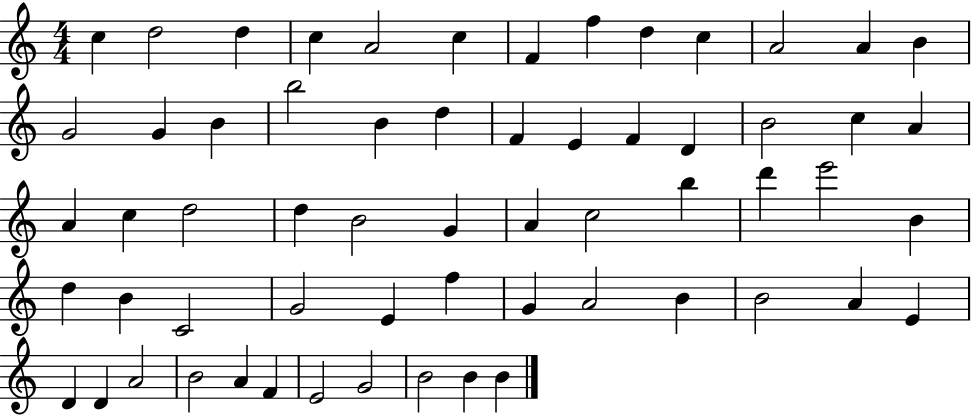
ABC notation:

X:1
T:
M:4/4
L:1/8
K:C
c2 d4 d2 | c2 A4 c2 | F2 f2 d2 c2 | A4 A2 B2 |
G4 G2 B2 | b4 B2 d2 | F2 E2 F2 D2 | B4 c2 A2 |
A2 c2 d4 | d2 B4 G2 | A2 c4 b2 | d'2 e'4 B2 |
d2 B2 C4 | G4 E2 f2 | G2 A4 B2 | B4 A2 E2 |
D2 D2 A4 | B4 A2 F2 | E4 G4 | B4 B2 B2 |]